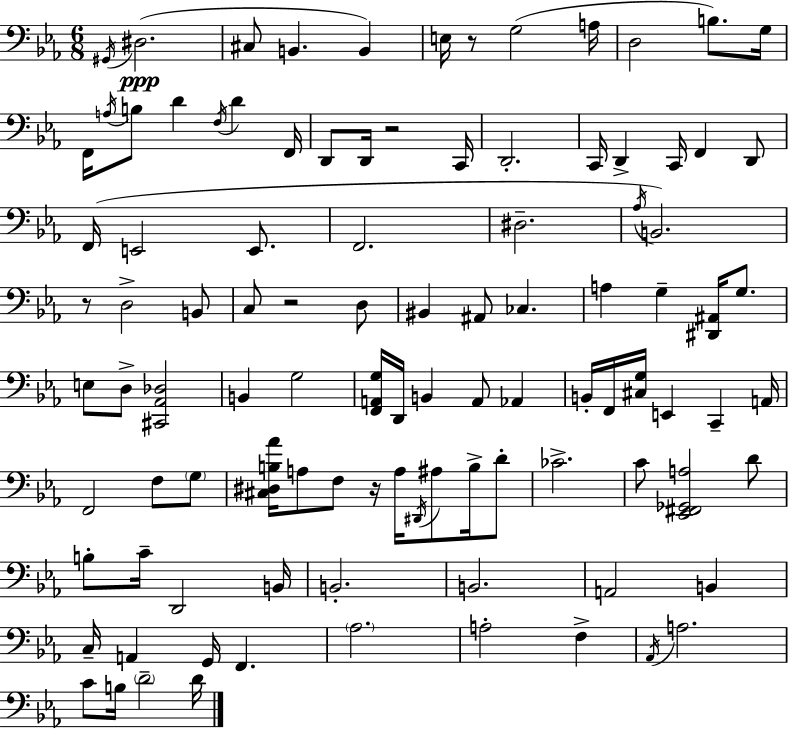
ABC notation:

X:1
T:
M:6/8
L:1/8
K:Eb clef=bass
{/^G,,/2} (!ppp!^D,6 | ^C, =B,,3 =B,,2) | =E,/2 z (G,4 =A,/2 | D,4 =B,3/2) G,/2 |
F,,/2 {/=A,/2} =B, D2 {/F,/2} D2 F,,/2 | D,, D,,/2 z4 C,,/2 | .D,,6 | C,,/2 !accent!D,,2 C,,/2 F,,2 D,, |
(F,,/2 =E,,4 =E,,3/2 | F,,6 | !tenuto!^D,6 | {/A,/2} =B,,6) |
z !accent!D,4 =B,, | C, z4 D, | ^B,,2 ^A,, _C,3 | =A,2 !tenuto!G,2 [^D,,^A,,]/2 G,3/2 |
=E, !accent!D, [^C,,A,,_D,]4 | =B,,2 G,4 | [F,,=A,,G,]/2 D,,/2 =B,,2 =A,, _A,,2 | .=B,,/2 F,,/2 [^C,G,]/2 =E,,2 !tenuto!=C,,2 =A,,/2 |
F,,4 F, G, | [^C,^D,=B,A]/2 =A, F, z/2 =A,/2 {/^D,,/2} ^A, !accent!=B,/2 .=D | !accent!_C6 | C [E,,^F,,_G,,=A,]4 D |
.=B, !tenuto!C/2 D,,4 =B,,/2 | .=B,,6 | =B,,6 | =A,,4 =B,,2 |
!tenuto!C,/2 =A,,2 G,,/2 F,,3 | A,6 | .=A,4 !accent!F,2 | {/A,,/2} =A,6 |
C =B,/2 !tenuto!D4 D/2 |]